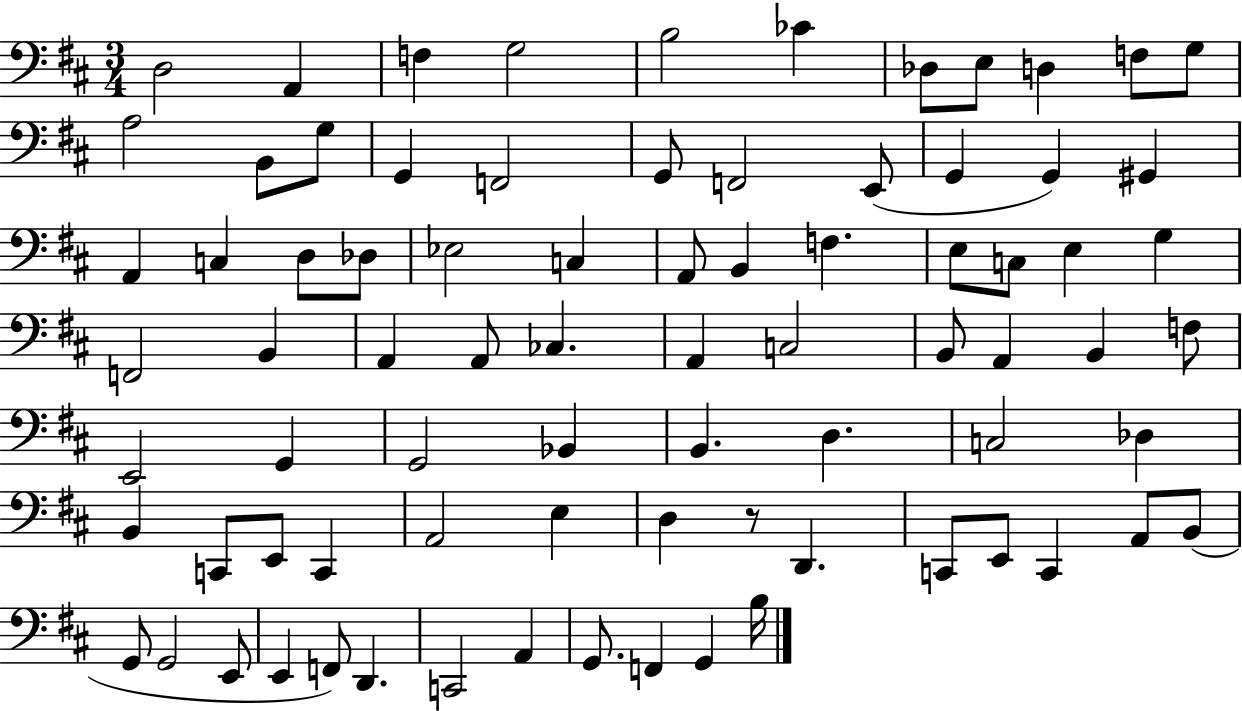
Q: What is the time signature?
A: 3/4